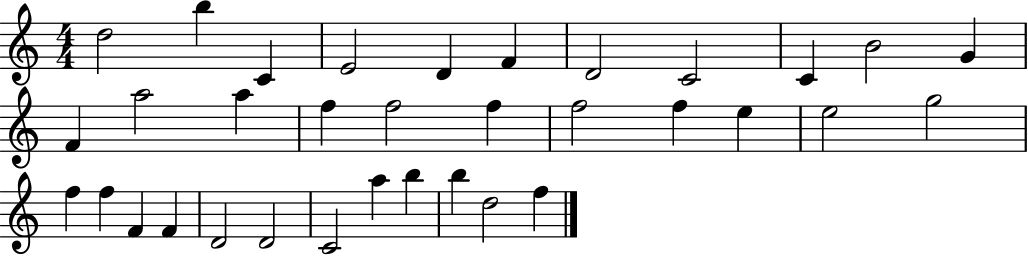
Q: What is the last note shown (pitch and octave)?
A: F5